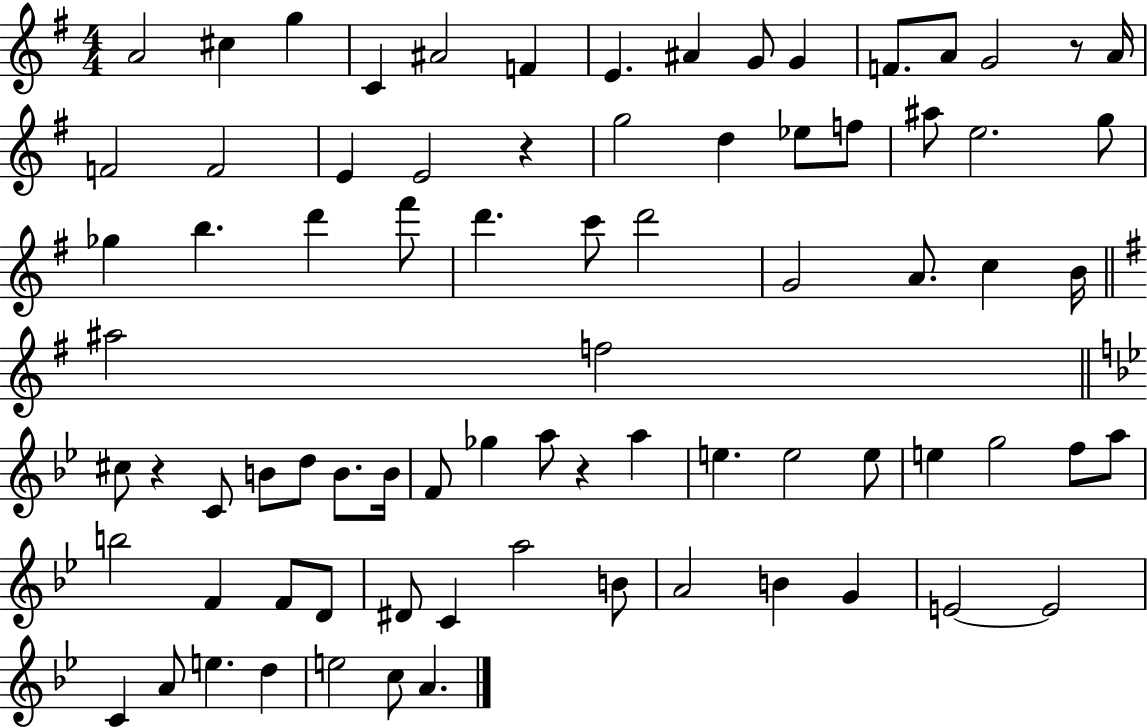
A4/h C#5/q G5/q C4/q A#4/h F4/q E4/q. A#4/q G4/e G4/q F4/e. A4/e G4/h R/e A4/s F4/h F4/h E4/q E4/h R/q G5/h D5/q Eb5/e F5/e A#5/e E5/h. G5/e Gb5/q B5/q. D6/q F#6/e D6/q. C6/e D6/h G4/h A4/e. C5/q B4/s A#5/h F5/h C#5/e R/q C4/e B4/e D5/e B4/e. B4/s F4/e Gb5/q A5/e R/q A5/q E5/q. E5/h E5/e E5/q G5/h F5/e A5/e B5/h F4/q F4/e D4/e D#4/e C4/q A5/h B4/e A4/h B4/q G4/q E4/h E4/h C4/q A4/e E5/q. D5/q E5/h C5/e A4/q.